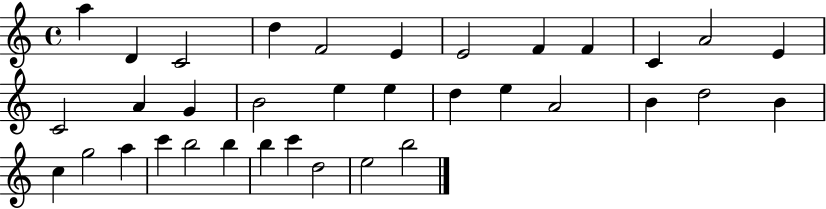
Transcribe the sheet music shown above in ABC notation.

X:1
T:
M:C
L:1/8
K:C
a2 D2 C4 | d2 F4 E2 | E4 F2 F2 | C2 A4 E2 |
C4 A2 G2 | B4 e2 e2 | d2 e2 A4 | B2 d4 B2 |
c2 g4 a2 | c'2 b4 b2 | b2 c'2 d4 | e4 b4 |]